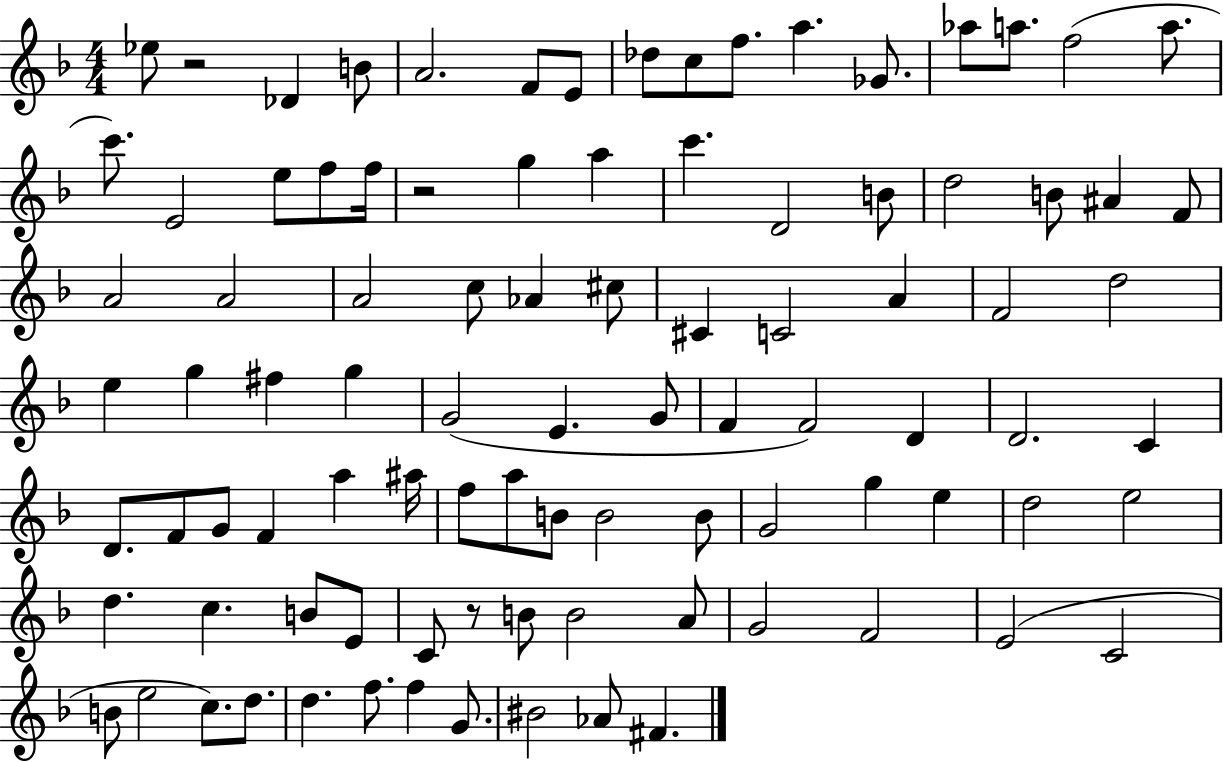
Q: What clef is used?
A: treble